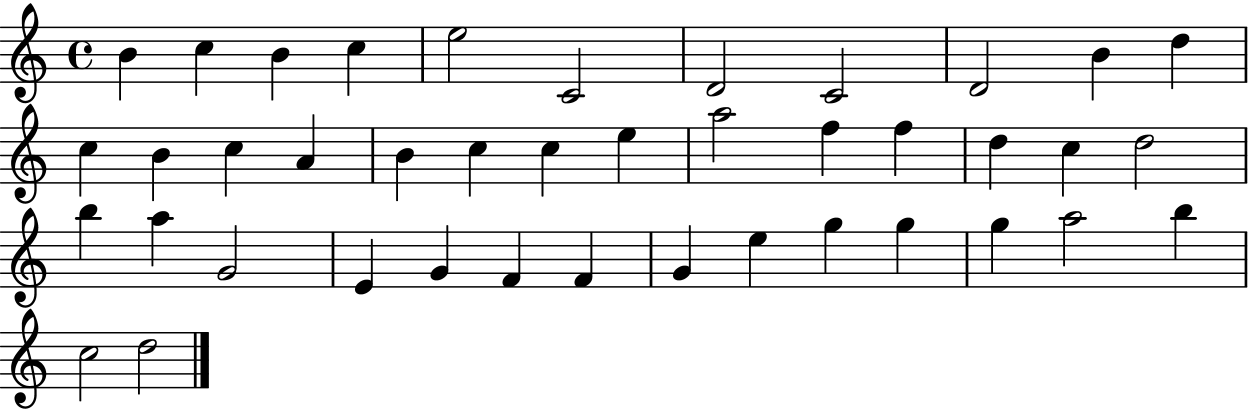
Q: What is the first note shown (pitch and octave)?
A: B4